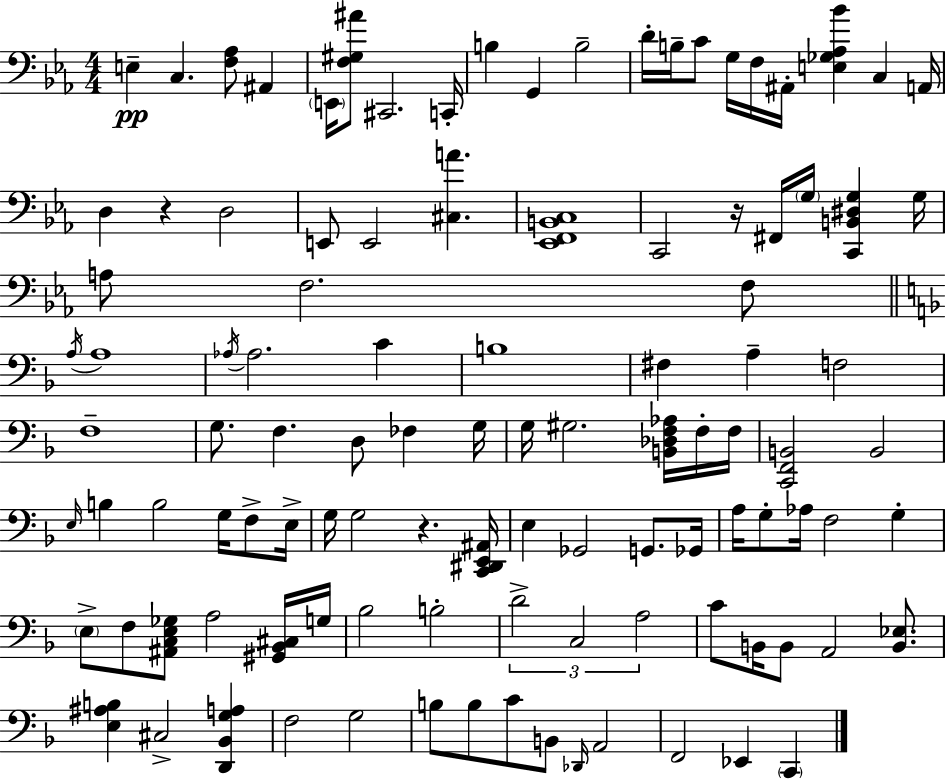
{
  \clef bass
  \numericTimeSignature
  \time 4/4
  \key c \minor
  e4--\pp c4. <f aes>8 ais,4 | \parenthesize e,16 <f gis ais'>8 cis,2. c,16-. | b4 g,4 b2-- | d'16-. b16-- c'8 g16 f16 ais,16-. <e ges aes bes'>4 c4 a,16 | \break d4 r4 d2 | e,8 e,2 <cis a'>4. | <ees, f, b, c>1 | c,2 r16 fis,16 \parenthesize g16 <c, b, dis g>4 g16 | \break a8 f2. f8 | \bar "||" \break \key f \major \acciaccatura { a16 } a1 | \acciaccatura { aes16 } aes2. c'4 | b1 | fis4 a4-- f2 | \break f1-- | g8. f4. d8 fes4 g16 | g16 gis2. <b, des f aes>16 f16-. f16 | <c, f, b,>2 b,2 | \break \grace { e16 } b4 b2 g16 f8-> e16-> | g16 g2 r4. <c, dis, e, ais,>16 | e4 ges,2 g,8. ges,16 | a16 g8-. aes16 f2 g4-. | \break \parenthesize e8-> f8 <ais, c e ges>8 a2 <gis, bes, cis>16 g16 | bes2 b2-. | \tuplet 3/2 { d'2-> c2 a2 } | c'8 b,16 b,8 a,2 <b, ees>8. | \break <e ais b>4 cis2-> <d, bes, g a>4 | f2 g2 | b8 b8 c'8 b,8 \grace { des,16 } a,2 | f,2 ees,4 \parenthesize c,4 | \break \bar "|."
}